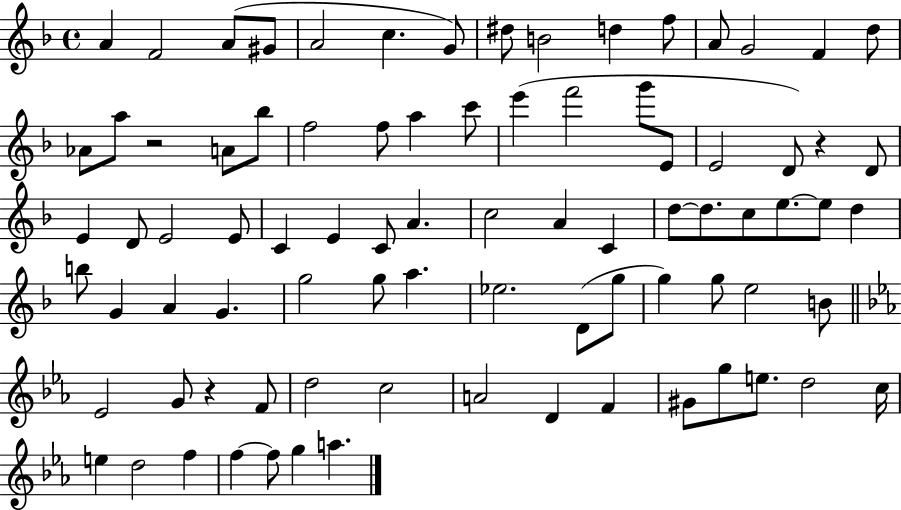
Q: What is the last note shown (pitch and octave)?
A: A5